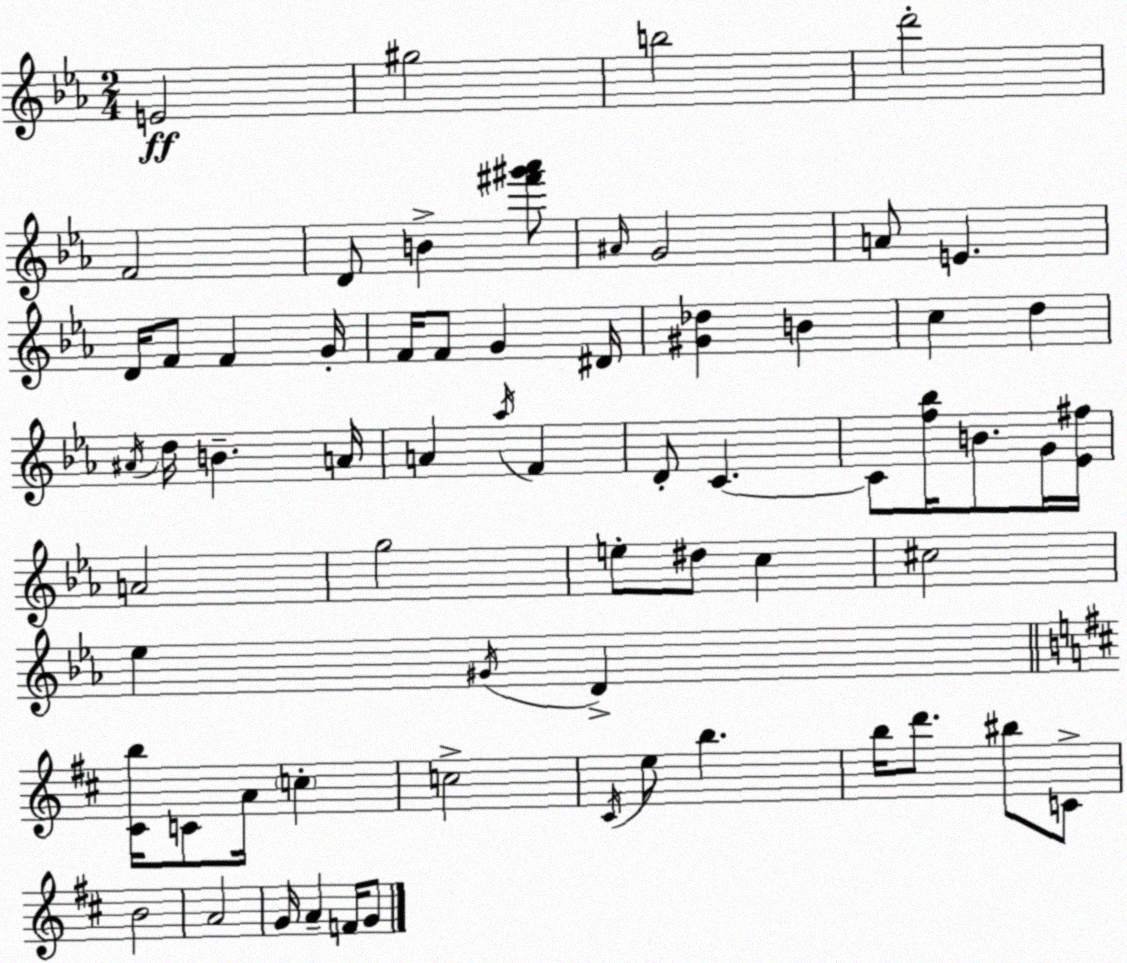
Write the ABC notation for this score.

X:1
T:
M:2/4
L:1/8
K:Cm
!ff!=E4 | ^g4 | =b4 | .d'4 |
F4 | D !accent!=B2 [^f'^g'a'] | {^A/2} G4 | =A =E3 |
D/2 F F2 .G/2 | F/2 F G2 ^D/2 | [^G_d]2 =B2 | c2 d2 |
{/^A/2} d/2 !tenuto!=B3 =A/2 | =A2 {/_a/2} F2 | .D C3- | C [fb]/2 =B3/2 G/2 [E^f]/2 |
=A4 | g4 | .=e ^d c2 | ^c4 |
e2 {/^G/2} !accent!D2 ||
K:D
[Cb]/2 =C A/2 .=c2 | !accent!=c4 | {/C/2} e b3 | b/2 d'3/2 ^b !accent!=C |
B4 | A4 | G/2 !tenuto!A2 =F/2 G |]